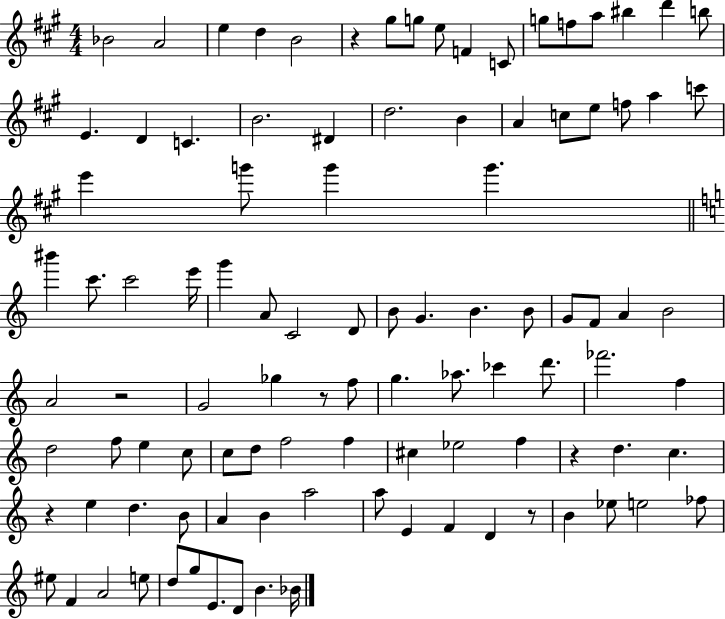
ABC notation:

X:1
T:
M:4/4
L:1/8
K:A
_B4 A4 | e2 d2 B4 | z2 g =g e =F2 =C | =g =f a ^b2 d'2 =b |
E3 D2 =C3 | B6 ^D2 | d6 B2 | A2 =c e =f a2 =c' |
e'2 =g' =g'2 =g'3 ||
K:C
^b'2 c'3/2 c'4 e'/2 | g'2 A C4 D | B G3 B3 B | G F A2 B4 |
A4 z4 | G4 _g2 z f | g3 _a3/2 _c'2 d'3/2 | _f'6 =f2 |
d4 f e2 c | c d f4 f2 | ^c2 _e4 f2 | z2 d3 c3 |
z2 e2 d3 B | A2 B2 a4 | a E2 F2 D2 z | B2 _e =e4 _f |
^e F2 A4 =e | d g E3/2 D B3 _B/2 |]